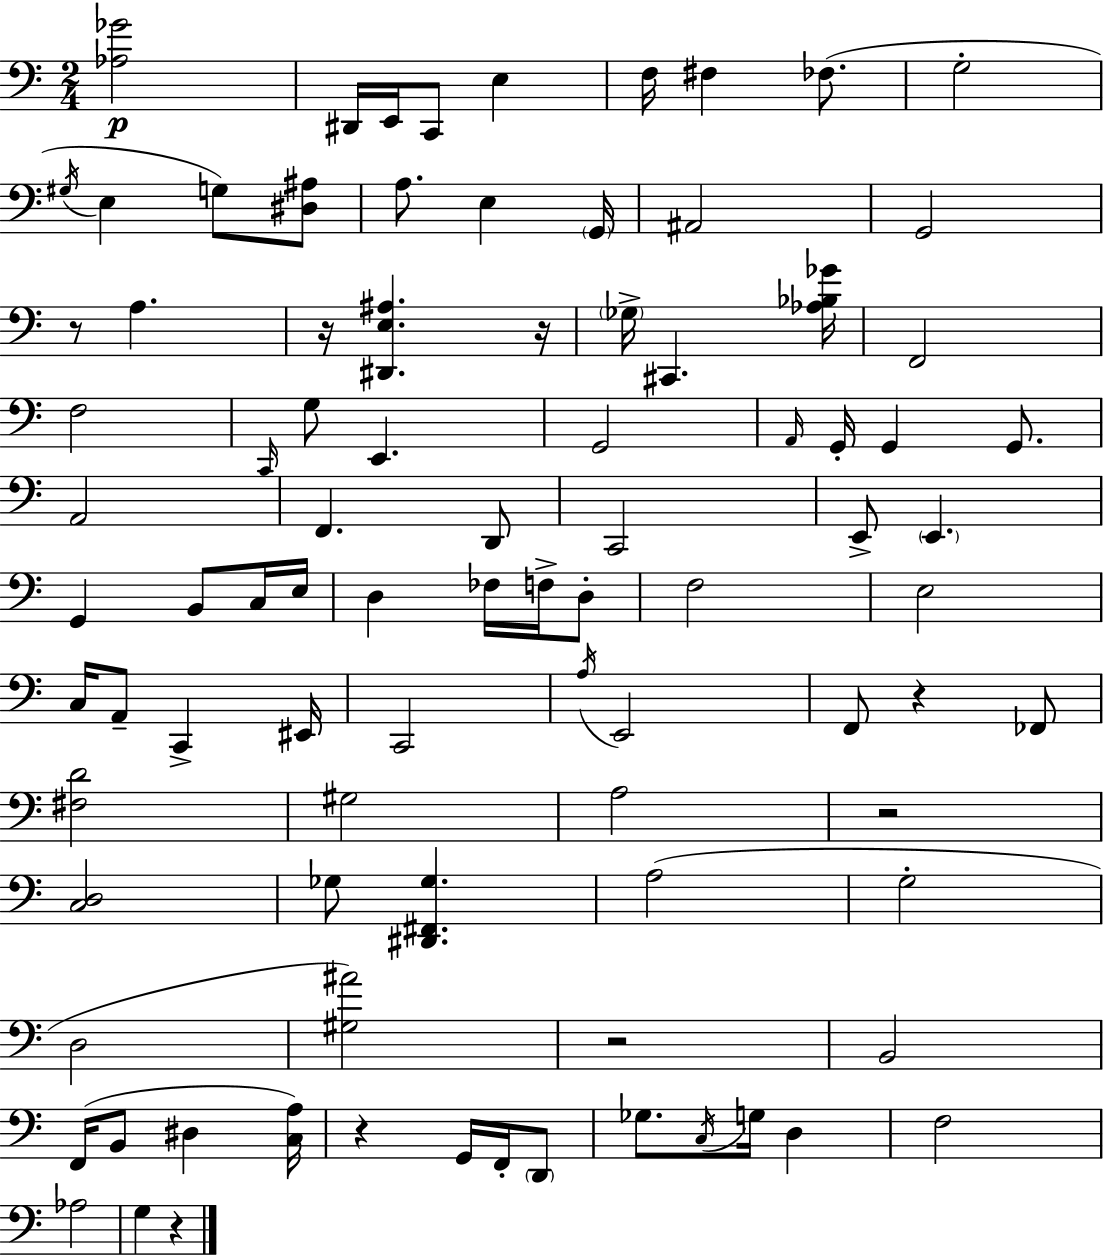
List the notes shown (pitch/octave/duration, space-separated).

[Ab3,Gb4]/h D#2/s E2/s C2/e E3/q F3/s F#3/q Fb3/e. G3/h {G#3/s} E3/q G3/e [D#3,A#3]/e A3/e. E3/q G2/s A#2/h G2/h R/e A3/q. R/s [D#2,E3,A#3]/q. R/s Gb3/s C#2/q. [Ab3,Bb3,Gb4]/s F2/h F3/h {C2/s} G3/e E2/q. G2/h {A2/s} G2/s G2/q G2/e. A2/h F2/q. D2/e C2/h E2/e E2/q. G2/q B2/e C3/s E3/s D3/q Fb3/s F3/s D3/e F3/h E3/h C3/s A2/e C2/q E#2/s C2/h {A3/s} E2/h F2/e R/q Fb2/e [F#3,D4]/h G#3/h A3/h R/h [C3,D3]/h Gb3/e [D#2,F#2,Gb3]/q. A3/h G3/h D3/h [G#3,A#4]/h R/h B2/h F2/s B2/e D#3/q [C3,A3]/s R/q G2/s F2/s D2/e Gb3/e. {C3/s} G3/s D3/q F3/h Ab3/h G3/q R/q